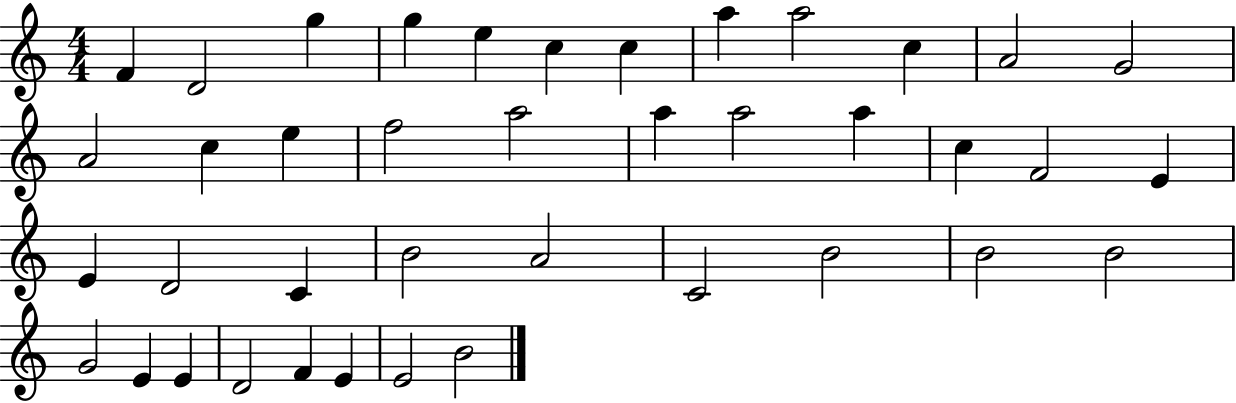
{
  \clef treble
  \numericTimeSignature
  \time 4/4
  \key c \major
  f'4 d'2 g''4 | g''4 e''4 c''4 c''4 | a''4 a''2 c''4 | a'2 g'2 | \break a'2 c''4 e''4 | f''2 a''2 | a''4 a''2 a''4 | c''4 f'2 e'4 | \break e'4 d'2 c'4 | b'2 a'2 | c'2 b'2 | b'2 b'2 | \break g'2 e'4 e'4 | d'2 f'4 e'4 | e'2 b'2 | \bar "|."
}